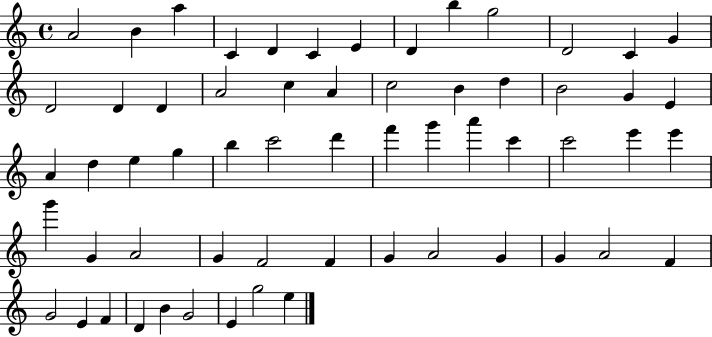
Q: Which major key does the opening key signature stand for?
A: C major